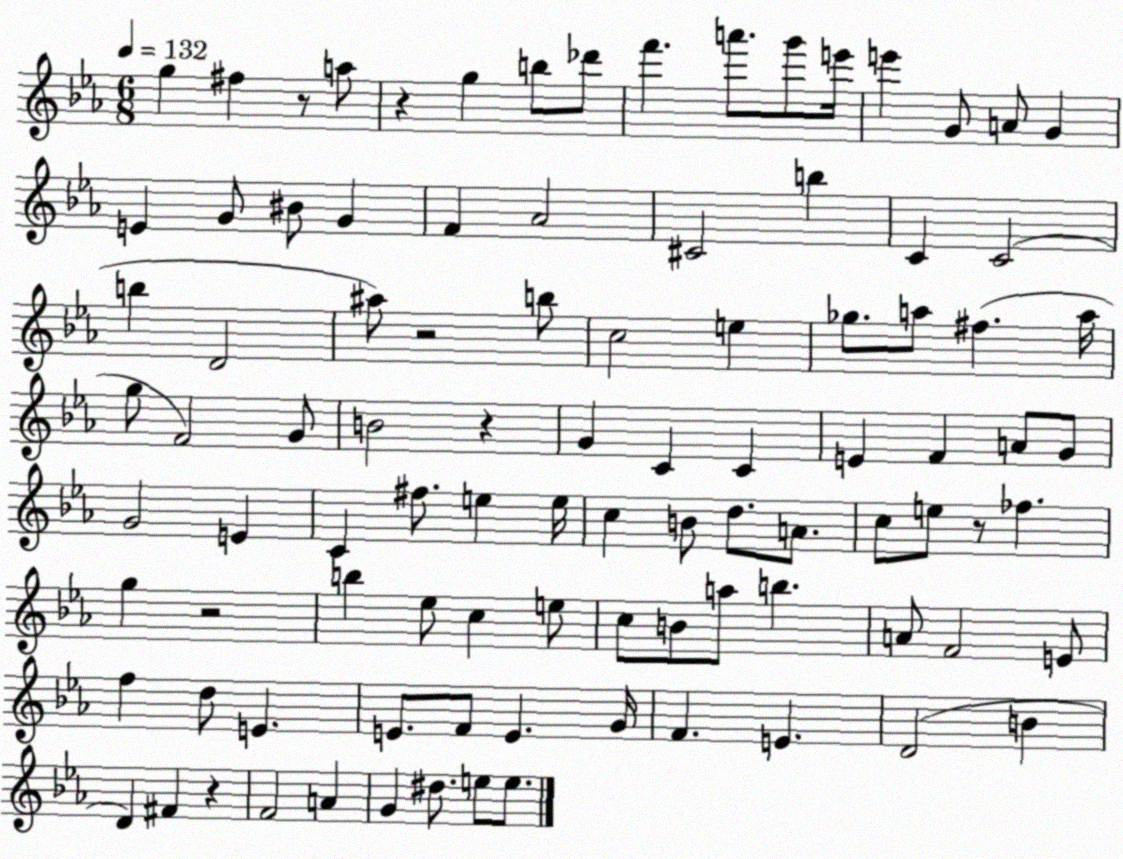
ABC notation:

X:1
T:
M:6/8
L:1/8
Q:1/4=132
K:Eb
g2 ^f2 z =a | z2 g2 =b _d' | f'3 =a'3/2 g' =e'/2 | =e'2 G =A G2 |
=E2 G ^B G2 | F2 A4 | ^C4 =b2 | C2 (C4 |
=b2 D4 | ^a) z4 =b | c4 =e2 | _g3/2 =a (^f3 =a/2 |
g F4) G | =B4 z2 | G2 C2 C2 | =E2 F2 =A G |
G4 =E2 | C2 ^f3/2 =e2 =e/2 | c2 =B d3/2 =A3/2 | c =e z _f3 |
g2 z4 | =b2 e c2 =e | c =B =a =b3 | =A F4 =E |
f2 d =E3 | =E3/2 F =E3 G/2 | F3 =E3 | (D4 =B2 |
D2) ^F2 z2 | F4 =A2 | G2 ^d3/2 =e =e3/2 |]